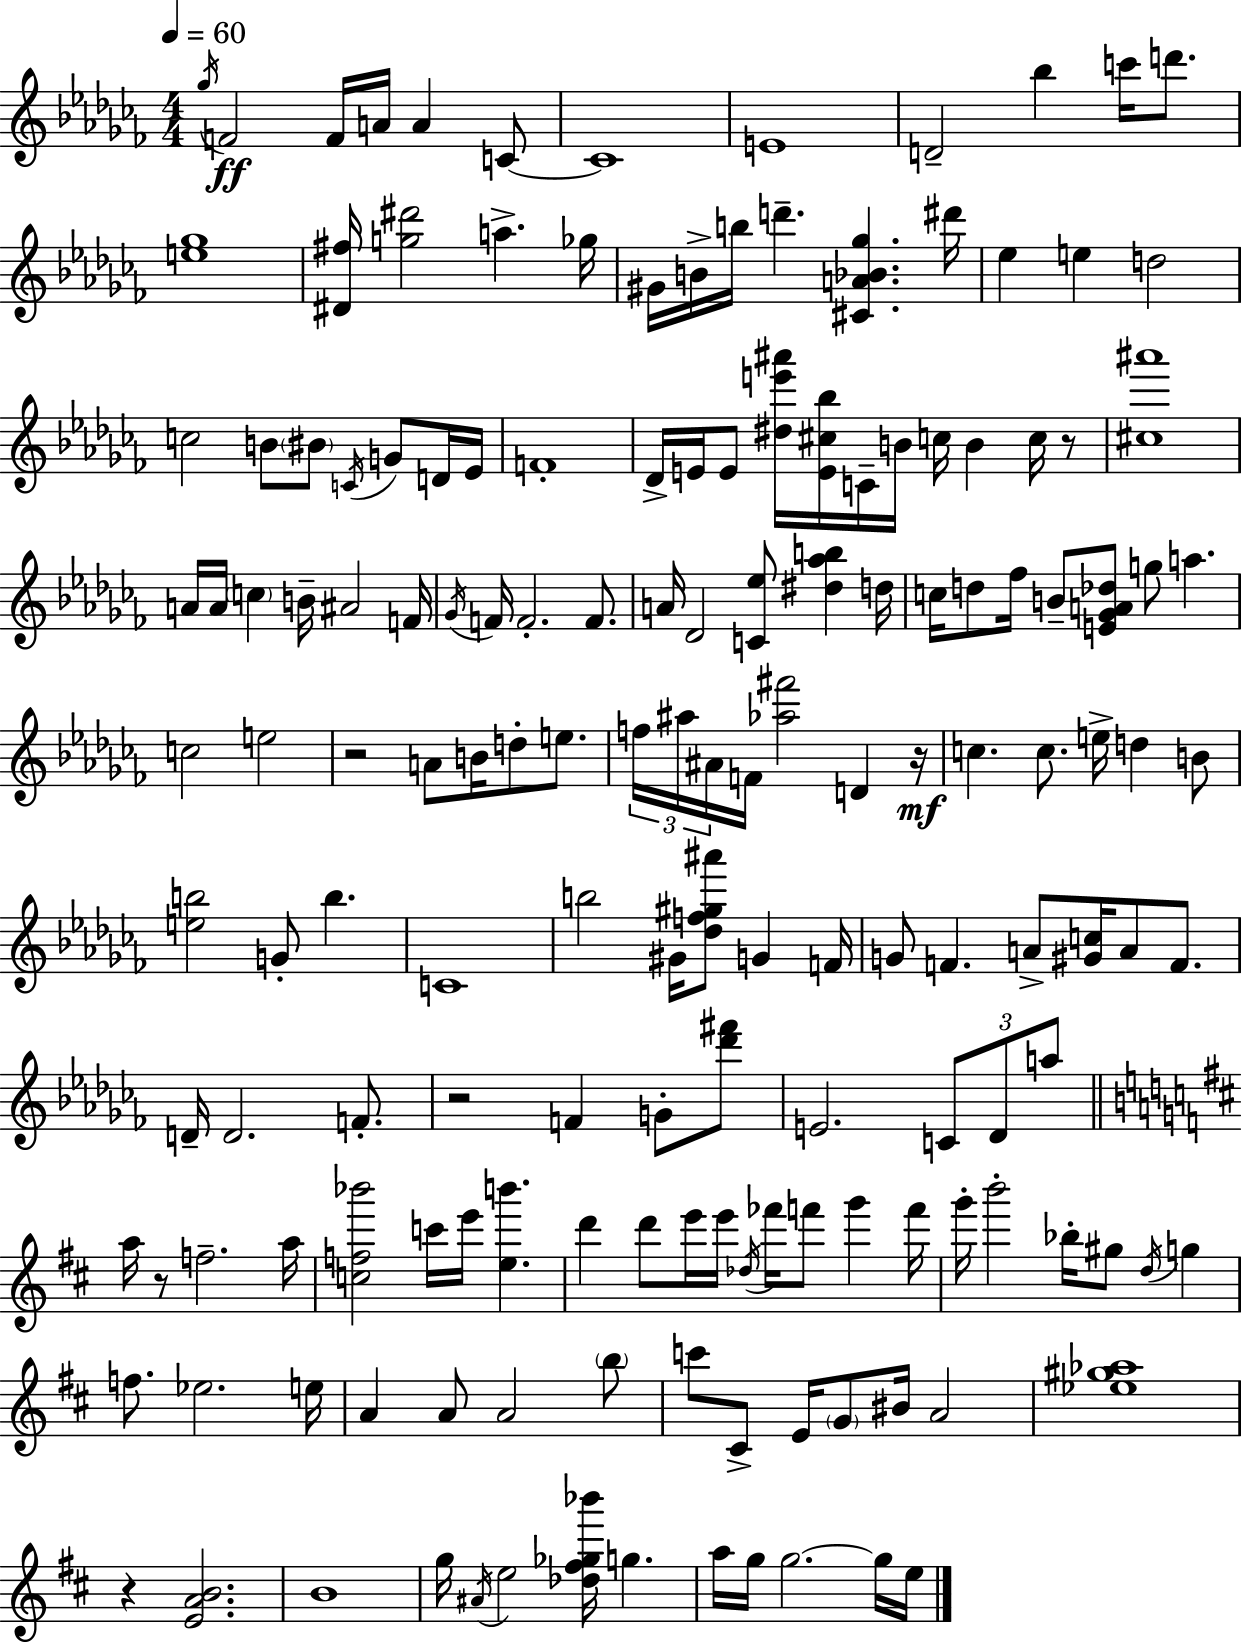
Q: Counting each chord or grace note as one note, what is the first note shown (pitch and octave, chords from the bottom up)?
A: Gb5